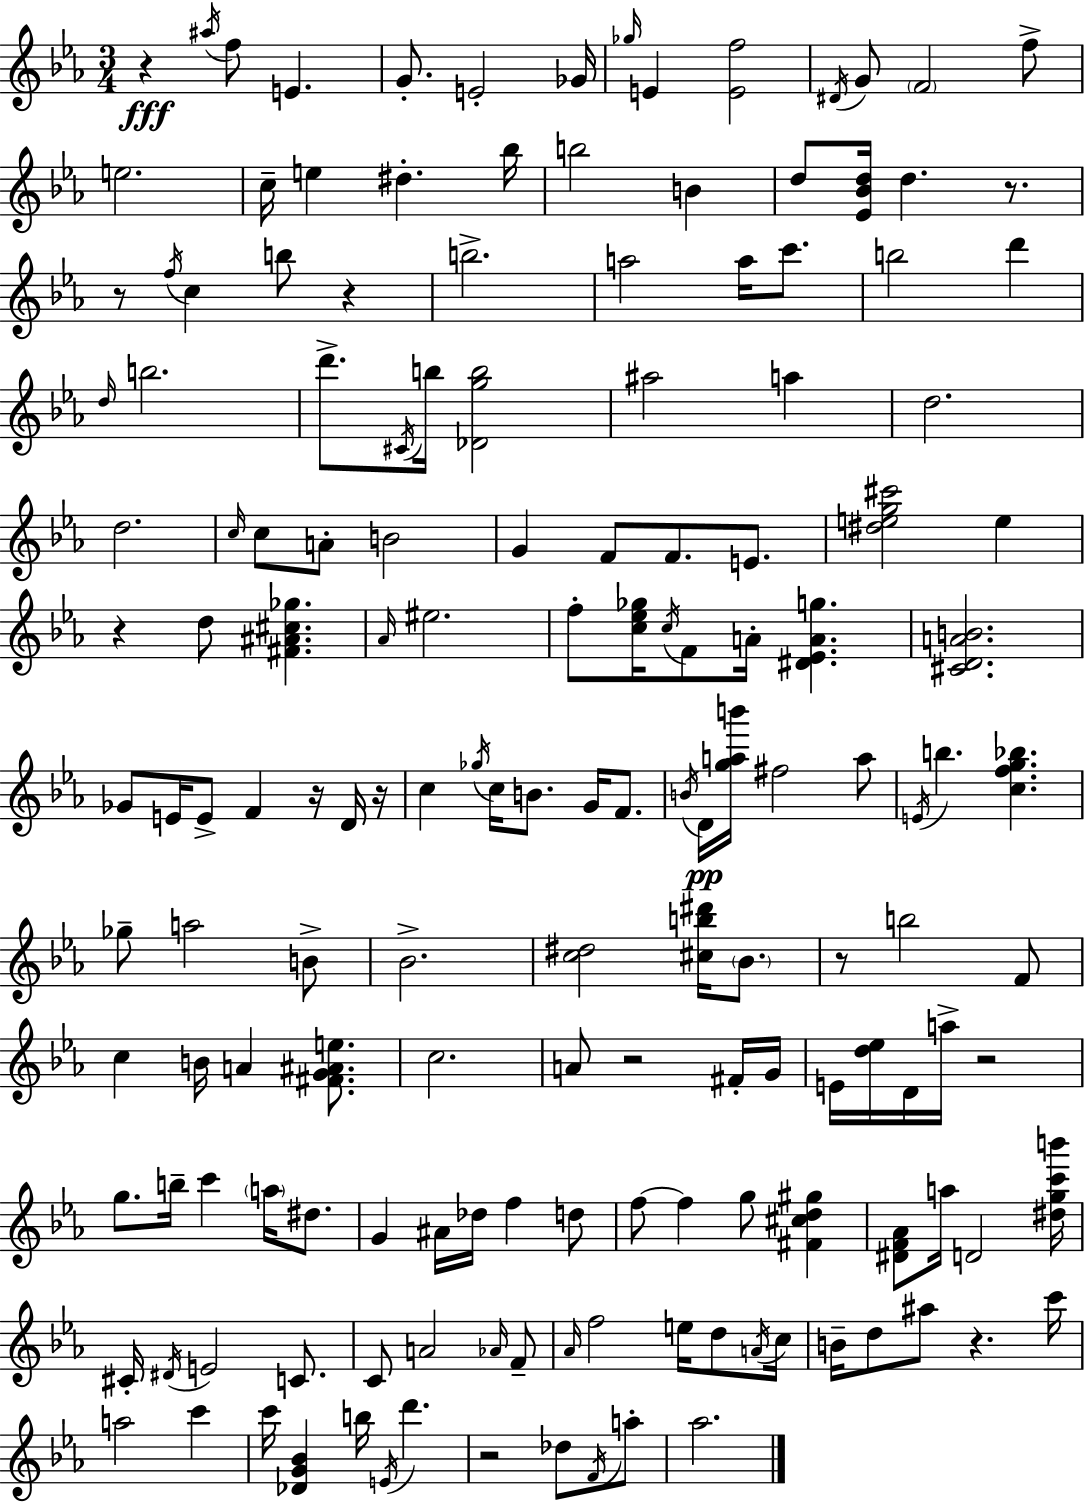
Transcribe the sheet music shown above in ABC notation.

X:1
T:
M:3/4
L:1/8
K:Eb
!fff!z2 {/^a/2} f =E3 | .G3/2 .=E4 _G/2 | {_g/2} =E2 [=Ef]4 | {/^D/2} G F4 !accent!f |
=e6 | !tenuto!c/2 =e2 .^d3 b/2 | =b4 =B2 | d [EBd]/2 d3 z3/2 |
z {/f/2} c2 =b z2 | !accent!=b6 | =a4 =a/2 c'3/2 | =b4 d'2 |
{d/2} =b6 | !accent!d'3/2 {/^C/2} =b/2 [_Dg=b]4 | ^a4 =a2 | d6 |
d6 | {c/2} c .=A =B4 | G2 F F3/2 =E3/2 | [^d=eg^c']4 =e2 |
z2 d [^F^A^c_g]3 | {A/2} ^e6 | .f [ce_g]/2 {/c/2} F .=A/2 [^DE=A=g]3 | [^CD=A=B]6 |
_G =E/2 !accent!=E F2 z/2 D/2 z/2 | c2 {/_g/2} c/2 =B3/2 =G/2 F3/2 | {/=B/2} !pp!D/2 [g=a=b']/2 ^f4 =a | {/=E/2} =b3 [cfg_b]3 |
!tenuto!_g =a4 !accent!=B | !accent!B6 | [c^d]4 [^c=b^d']/2 _B3/2 | z =b4 F |
c2 =B/2 =A2 [^FG^A=e]3/2 | c6 | =A z4 .^F/2 G/2 | =E/2 [d_e]/2 D/2 !accent!=a/2 z4 |
g3/2 !tenuto!=b/2 c'2 =a/2 ^d3/2 | G2 ^A/2 _d/2 f2 =d | f- f2 g [^F^cd^g]2 | [^DFA] =a/2 =D4 [^dgc'=b']/2 |
.^C/2 {/^D/2} =E4 =C3/2 | C =A4 {_A/2} !tenuto!F | {A/2} f4 =e/2 d {/=A/2} c/2 | !tenuto!=B/2 d ^a z3 c'/2 |
=a4 c'2 | c'/2 [_DGB]2 =b/2 {/=E/2} =d'3 | z4 _d {/F/2} .=a | a6 |]